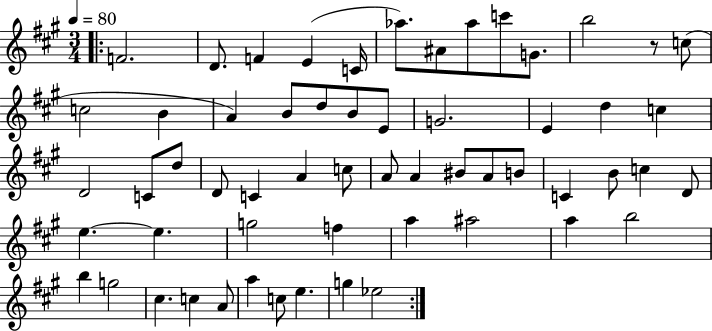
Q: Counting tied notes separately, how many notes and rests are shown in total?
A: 58